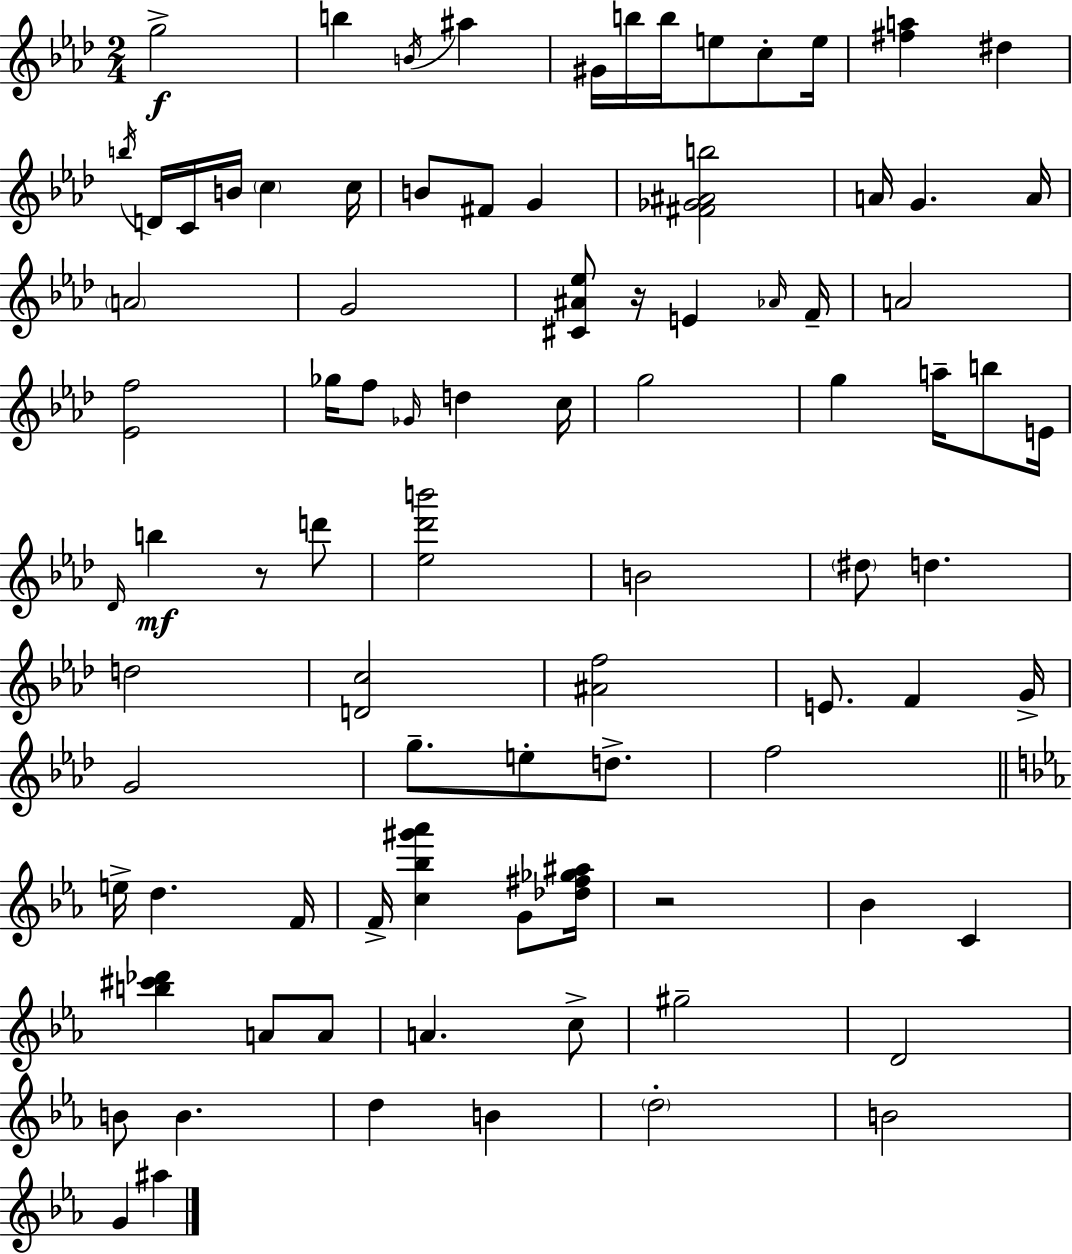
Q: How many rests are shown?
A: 3